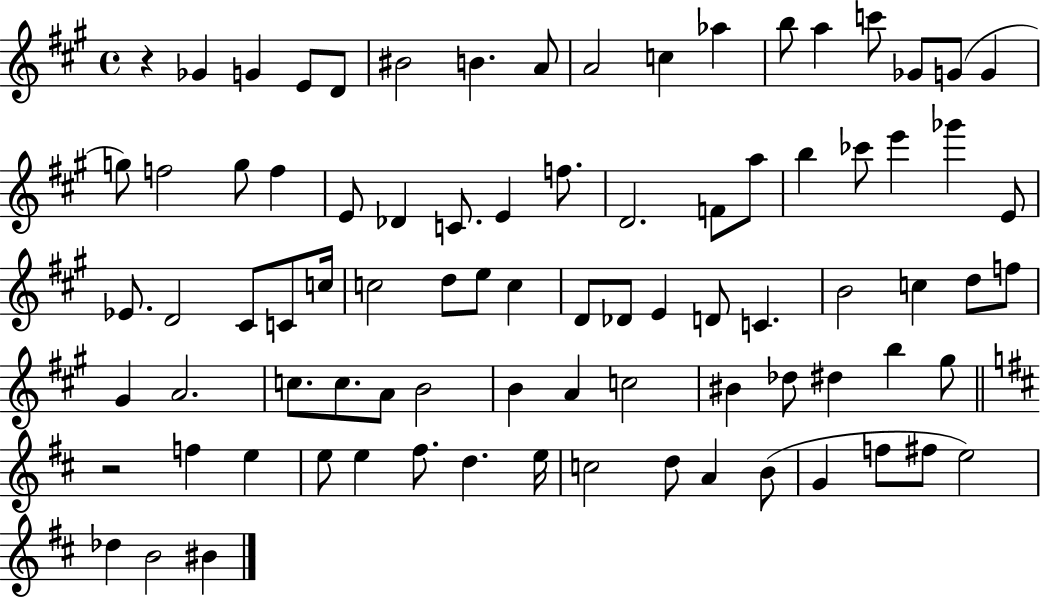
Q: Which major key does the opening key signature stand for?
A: A major